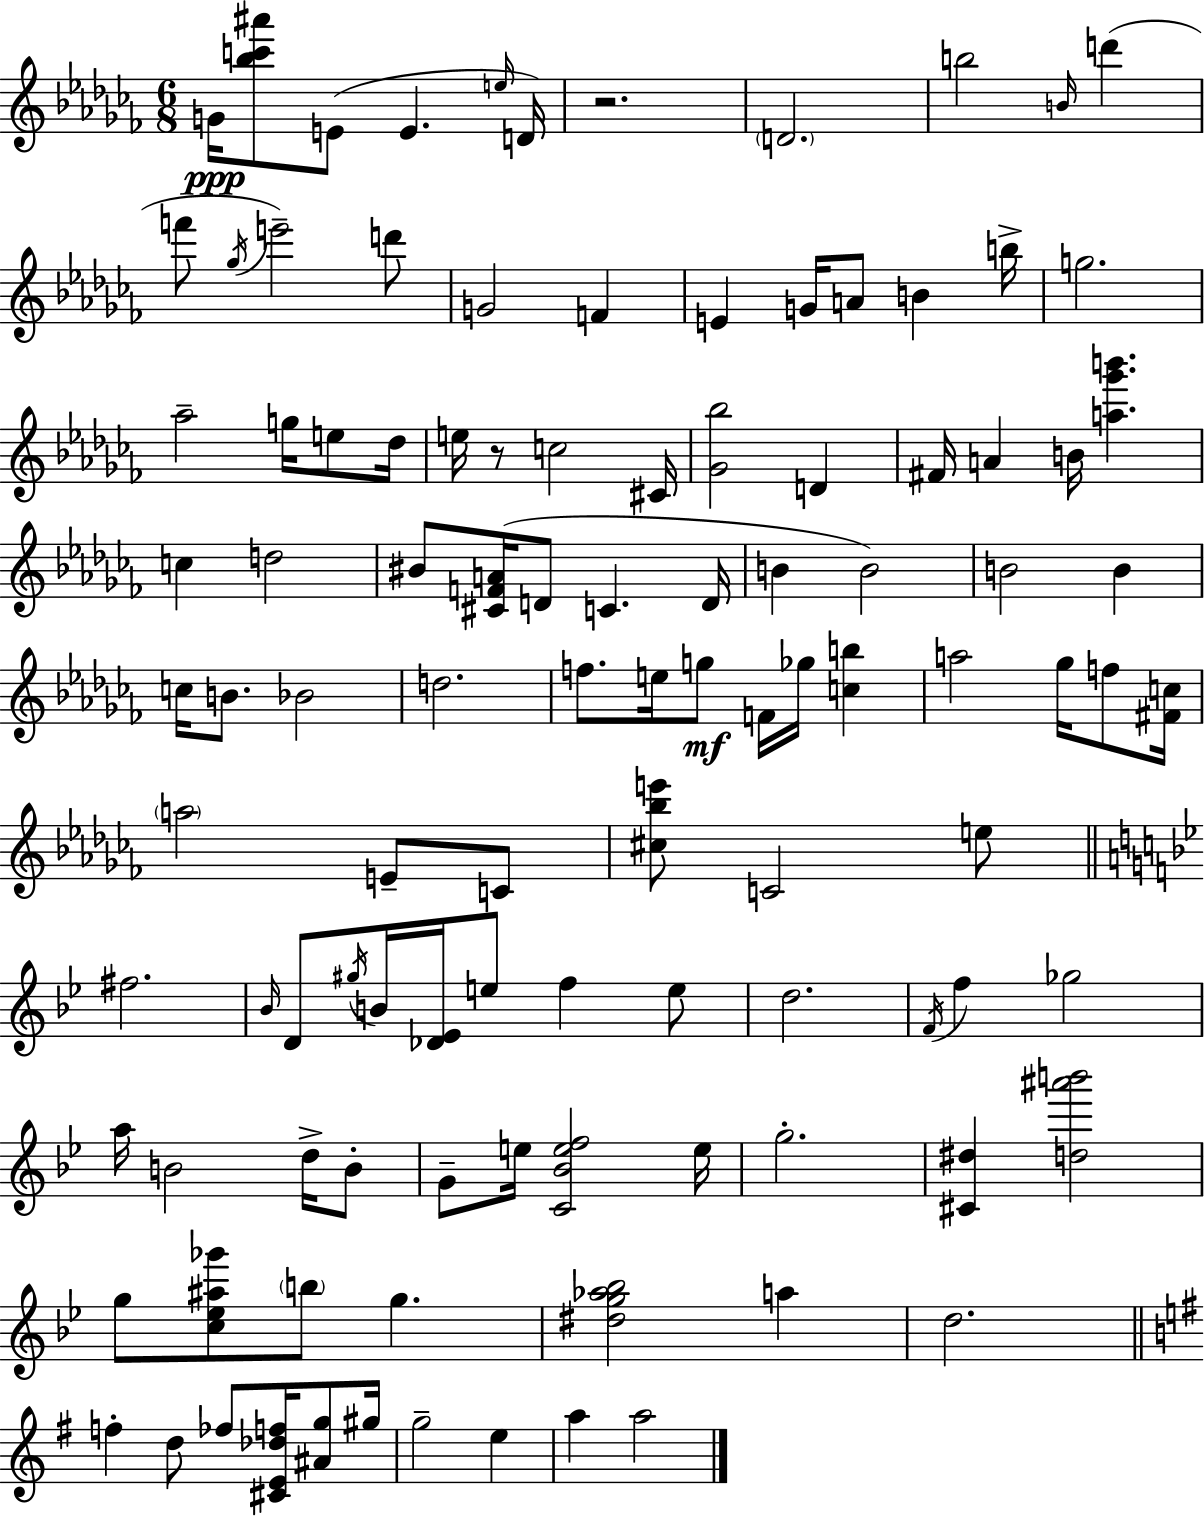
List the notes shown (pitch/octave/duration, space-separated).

G4/s [Bb5,C6,A#6]/e E4/e E4/q. {E5/s} D4/s R/h. D4/h. B5/h {B4/s} D6/q F6/e {Gb5/s} E6/h D6/e G4/h F4/q E4/q G4/s A4/e B4/q B5/s G5/h. Ab5/h G5/s E5/e Db5/s E5/s R/e C5/h C#4/s [Gb4,Bb5]/h D4/q F#4/s A4/q B4/s [A5,Gb6,B6]/q. C5/q D5/h B#4/e [C#4,F4,A4]/s D4/e C4/q. D4/s B4/q B4/h B4/h B4/q C5/s B4/e. Bb4/h D5/h. F5/e. E5/s G5/e F4/s Gb5/s [C5,B5]/q A5/h Gb5/s F5/e [F#4,C5]/s A5/h E4/e C4/e [C#5,Bb5,E6]/e C4/h E5/e F#5/h. {Bb4/s} D4/e {G#5/s} B4/s [Db4,Eb4]/s E5/e F5/q E5/e D5/h. {F4/s} F5/q Gb5/h A5/s B4/h D5/s B4/e G4/e E5/s [C4,Bb4,E5,F5]/h E5/s G5/h. [C#4,D#5]/q [D5,A#6,B6]/h G5/e [C5,Eb5,A#5,Gb6]/e B5/e G5/q. [D#5,G5,Ab5,Bb5]/h A5/q D5/h. F5/q D5/e Fb5/e [C#4,E4,Db5,F5]/s [A#4,G5]/e G#5/s G5/h E5/q A5/q A5/h